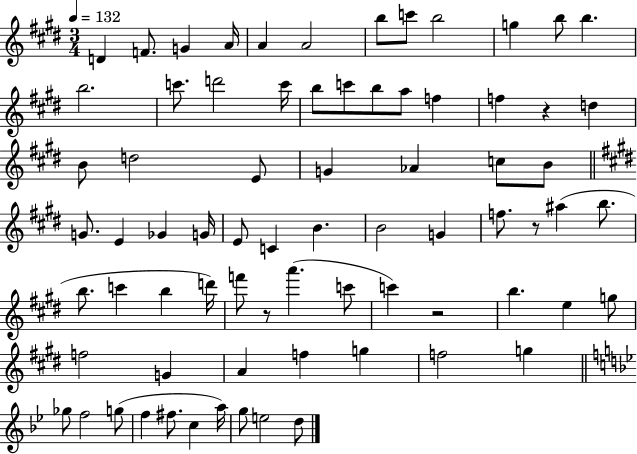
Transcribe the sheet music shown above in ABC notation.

X:1
T:
M:3/4
L:1/8
Q:1/4=132
K:E
=D2 =F3/2 =G2 A/2 | A2 A4 | b =c' b4 | =g2 b b3 |
b6 | =c'3/2 =d'4 =c'/2 | b =c' b a =f2 | =f2 z2 =d2 |
B =d4 E | =G2 _A2 =c B ||
K:E
=G3/2 E2 _G2 =G/2 | E =C2 B3 | B4 =G2 | =f3/2 z (^a2 b3/2 |
b3/2 =c'2 b2 =d'/2) | =f' z (a'3 =c' | =c'2) z4 | b3 e2 =g |
=f4 =G2 | A2 =f2 =g2 | =f4 =g2 ||
K:Bb
_g f4 (=g | f2 ^f3/2 c2 a/2) | g =e4 d |]